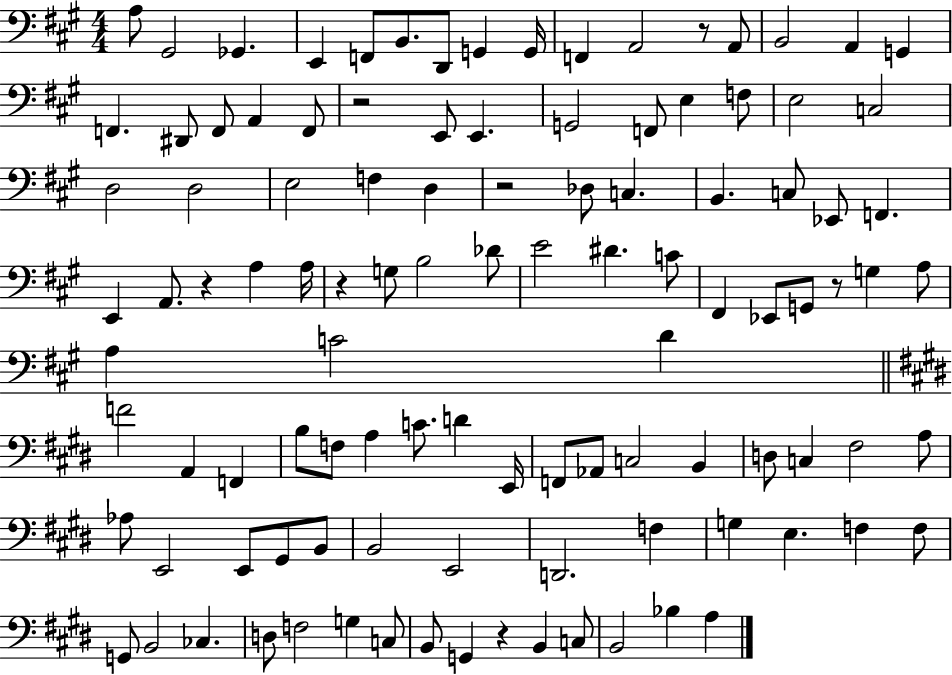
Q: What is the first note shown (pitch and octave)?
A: A3